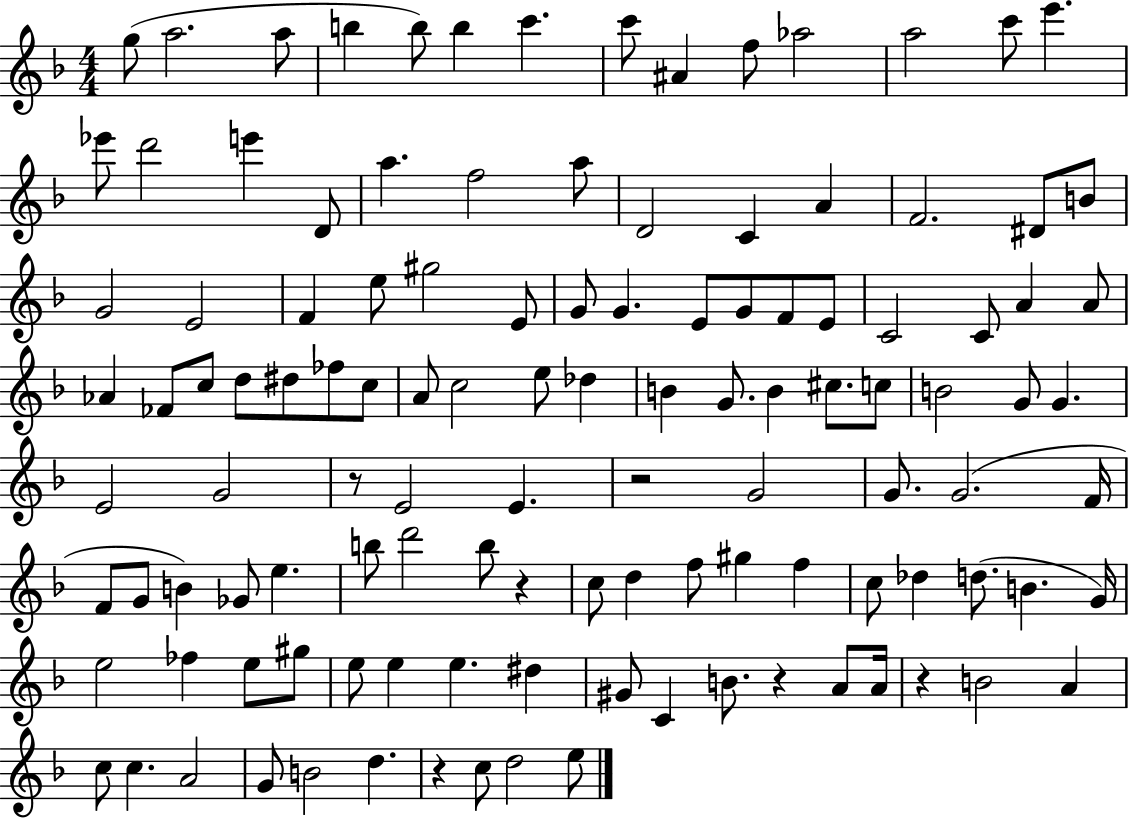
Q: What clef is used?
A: treble